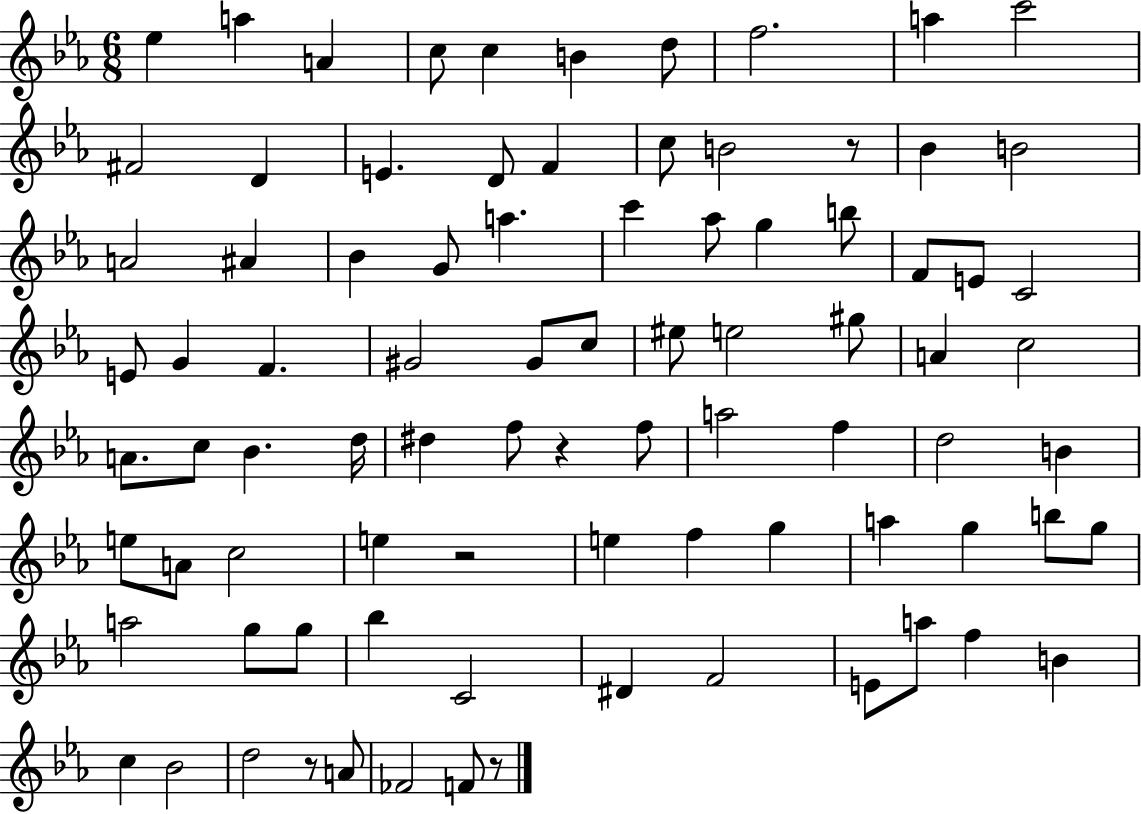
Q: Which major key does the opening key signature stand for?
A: Eb major